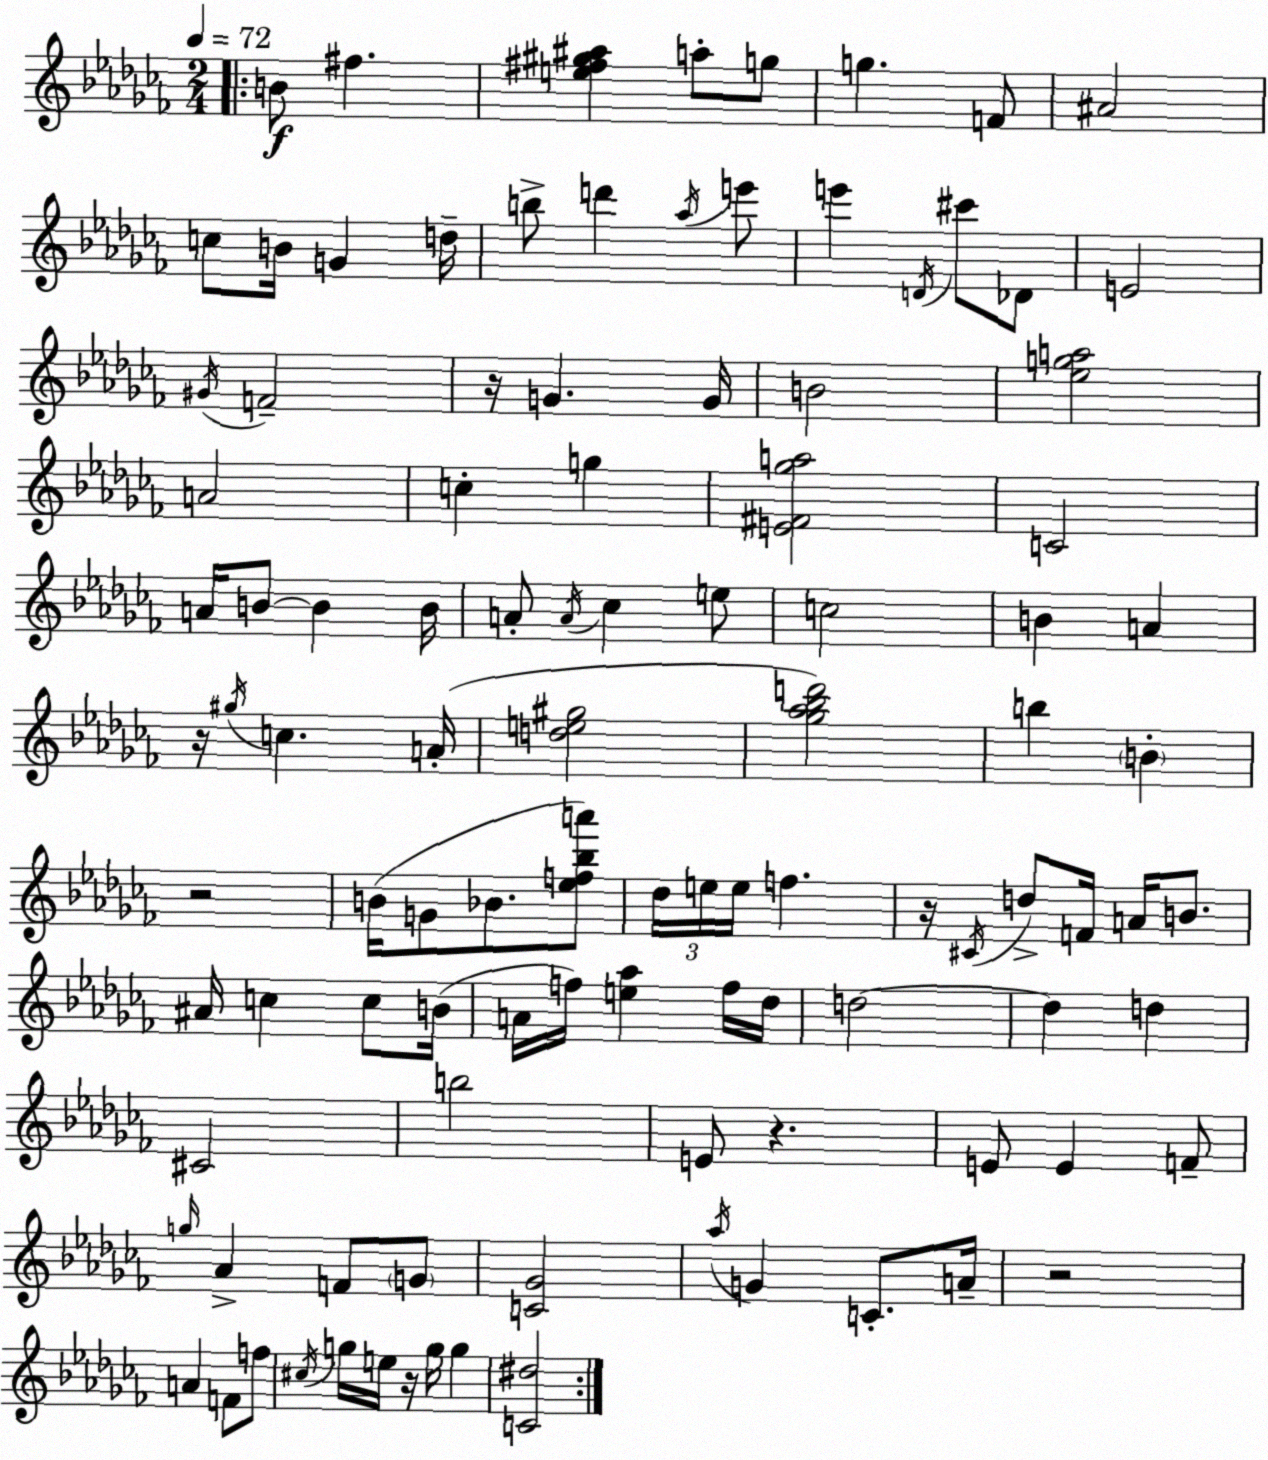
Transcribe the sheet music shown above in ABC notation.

X:1
T:
M:2/4
L:1/8
Q:1/4=72
K:Abm
|: !f!=B ^f3 | [=e^f^g^a]2 .=a =g | =g3 =F | ^A4 |
=c =B/2 =G2 !tenuto!=d/2 | !accent!=b =d'2 {/a/2} =e' | =e'2 {/=D/2} ^c' _D | =E4 |
{/^G/2} !tenuto!=F4 | z/2 =G3 =G/2 | =B4 | [e=g=a]4 |
=A4 | .=c2 =g2 | [=E^Fg=a]4 | =C4 |
=A/2 =B- =B2 =B/2 | .=A {/=A/2} c2 =e | =c4 | =B2 =A2 |
z/2 {/^g/2} =c3 (.=A/2 | [=d=e^g]4 | [gab=d']4) | =b2 .=B2 |
z4 | (=B/2 =G _B3/2 [e=f_b=a']) | (3d/2 =e/2 =e/2 =f3 | z/2 {/^C/2} !accent!=d =F/2 =A/2 =B3/2 |
^A/2 =c2 =c (=B/2 | =A/2 =f/2) [=e_a]2 =f/2 d/2 | =d4- | =d2 =d2 |
^C4 | =b4 | =E z3 | =E =E2 !tenuto!=F |
{=g/2} !accent!A2 =F =G | [=CG]4 | {/a/2} =G2 .=C3/2 !tenuto!=A/2 | z4 |
=A2 =F =f | {/^c/2} =g/2 =e/2 z/2 =g/2 =g2 | [=C^d]4 :|